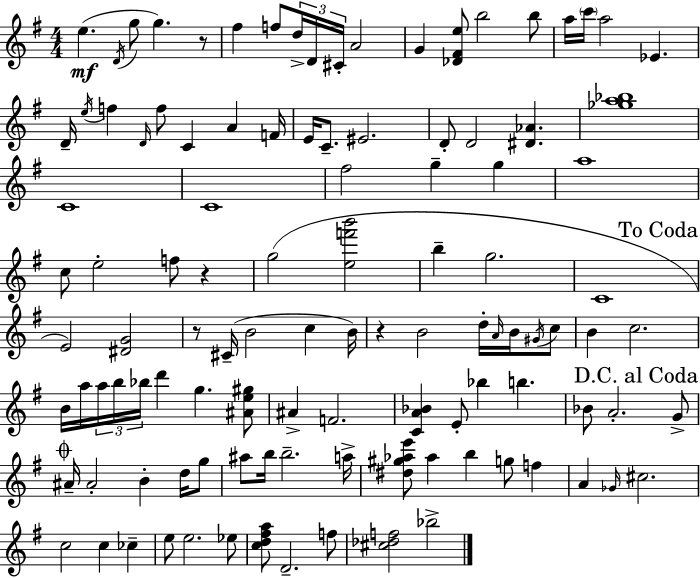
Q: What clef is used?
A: treble